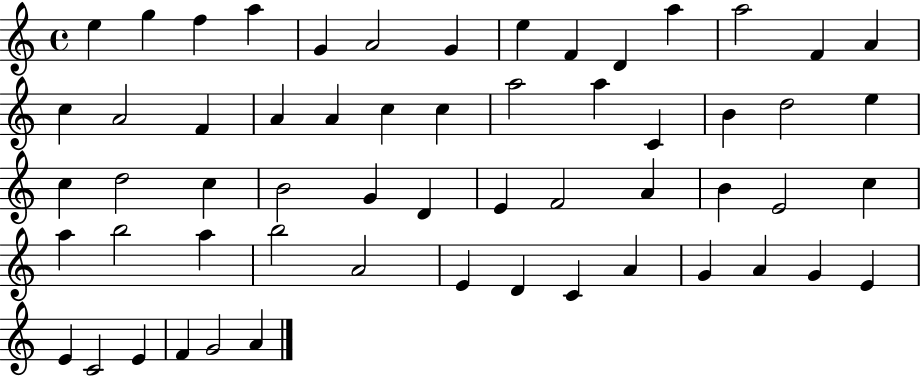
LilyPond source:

{
  \clef treble
  \time 4/4
  \defaultTimeSignature
  \key c \major
  e''4 g''4 f''4 a''4 | g'4 a'2 g'4 | e''4 f'4 d'4 a''4 | a''2 f'4 a'4 | \break c''4 a'2 f'4 | a'4 a'4 c''4 c''4 | a''2 a''4 c'4 | b'4 d''2 e''4 | \break c''4 d''2 c''4 | b'2 g'4 d'4 | e'4 f'2 a'4 | b'4 e'2 c''4 | \break a''4 b''2 a''4 | b''2 a'2 | e'4 d'4 c'4 a'4 | g'4 a'4 g'4 e'4 | \break e'4 c'2 e'4 | f'4 g'2 a'4 | \bar "|."
}